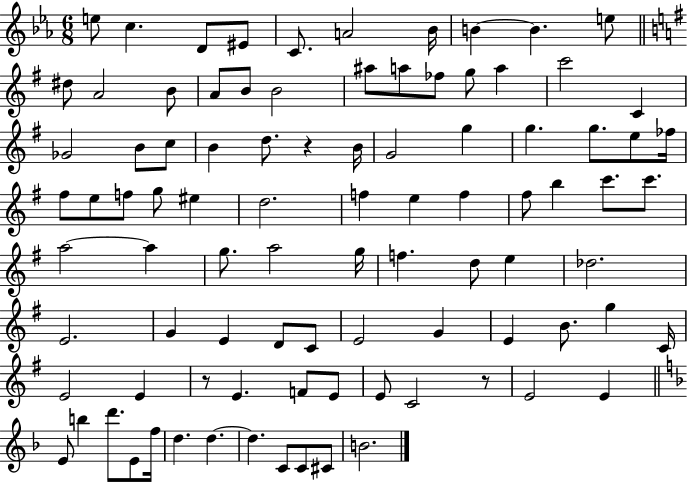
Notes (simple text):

E5/e C5/q. D4/e E#4/e C4/e. A4/h Bb4/s B4/q B4/q. E5/e D#5/e A4/h B4/e A4/e B4/e B4/h A#5/e A5/e Fb5/e G5/e A5/q C6/h C4/q Gb4/h B4/e C5/e B4/q D5/e. R/q B4/s G4/h G5/q G5/q. G5/e. E5/e Fb5/s F#5/e E5/e F5/e G5/e E#5/q D5/h. F5/q E5/q F5/q F#5/e B5/q C6/e. C6/e. A5/h A5/q G5/e. A5/h G5/s F5/q. D5/e E5/q Db5/h. E4/h. G4/q E4/q D4/e C4/e E4/h G4/q E4/q B4/e. G5/q C4/s E4/h E4/q R/e E4/q. F4/e E4/e E4/e C4/h R/e E4/h E4/q E4/e B5/q D6/e. E4/e F5/s D5/q. D5/q. D5/q. C4/e C4/e C#4/e B4/h.